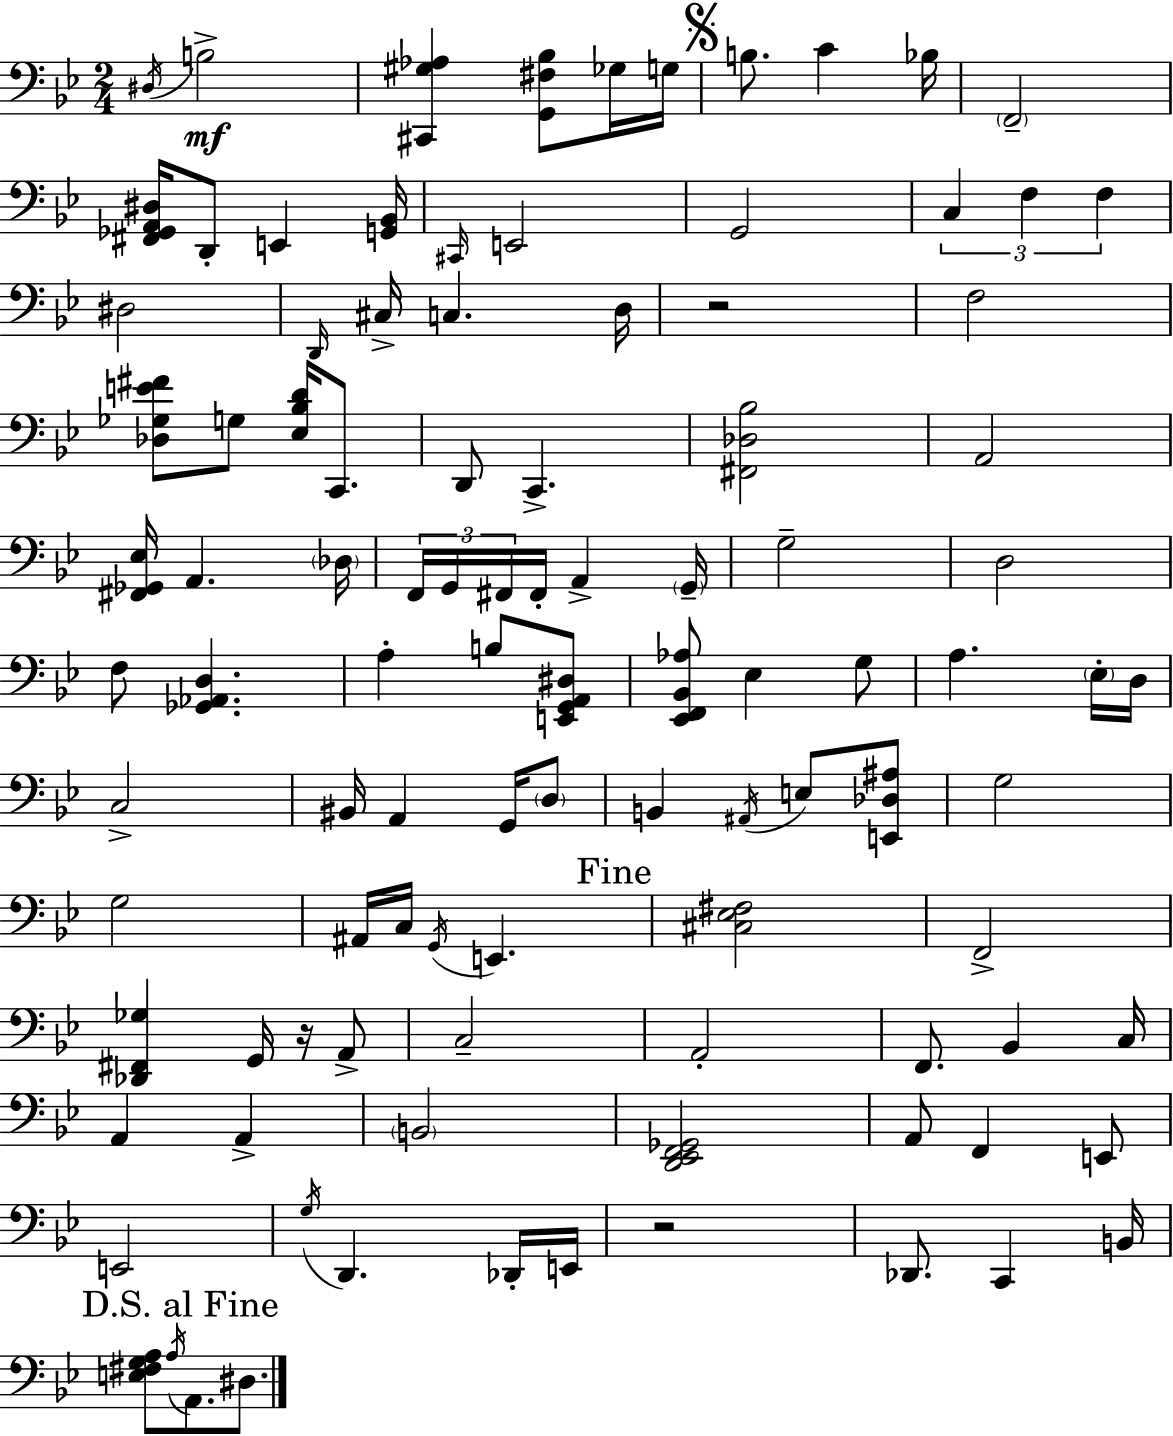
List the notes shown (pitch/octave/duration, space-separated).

{D#3/s} B3/h [C#2,G#3,Ab3]/q [G2,F#3,Bb3]/e Gb3/s G3/s B3/e. C4/q Bb3/s F2/h [F#2,Gb2,A2,D#3]/s D2/e E2/q [G2,Bb2]/s {C#2/s} E2/h G2/h 3(C3/q F3/q F3/q) D#3/h {D2/s} C#3/s C3/q. D3/s R/h F3/h [Db3,Gb3,E4,F#4]/e G3/e [Eb3,Bb3,D4]/s C2/e. D2/e C2/q. [F#2,Db3,Bb3]/h A2/h [F#2,Gb2,Eb3]/s A2/q. Db3/s 3(F2/s G2/s F#2/s) F#2/s A2/q G2/s G3/h D3/h F3/e [Gb2,Ab2,D3]/q. A3/q B3/e [E2,G2,A2,D#3]/e [Eb2,F2,Bb2,Ab3]/e Eb3/q G3/e A3/q. Eb3/s D3/s C3/h B#2/s A2/q G2/s D3/e B2/q {A#2/s} E3/e [E2,Db3,A#3]/e G3/h G3/h A#2/s C3/s {G2/s} E2/q. [C#3,Eb3,F#3]/h F2/h [Db2,F#2,Gb3]/q G2/s R/s A2/e C3/h A2/h F2/e. Bb2/q C3/s A2/q A2/q B2/h [D2,Eb2,F2,Gb2]/h A2/e F2/q E2/e E2/h {G3/s} D2/q. Db2/s E2/s R/h Db2/e. C2/q B2/s [E3,F#3,G3,A3]/e {A3/s} A2/e. D#3/e.